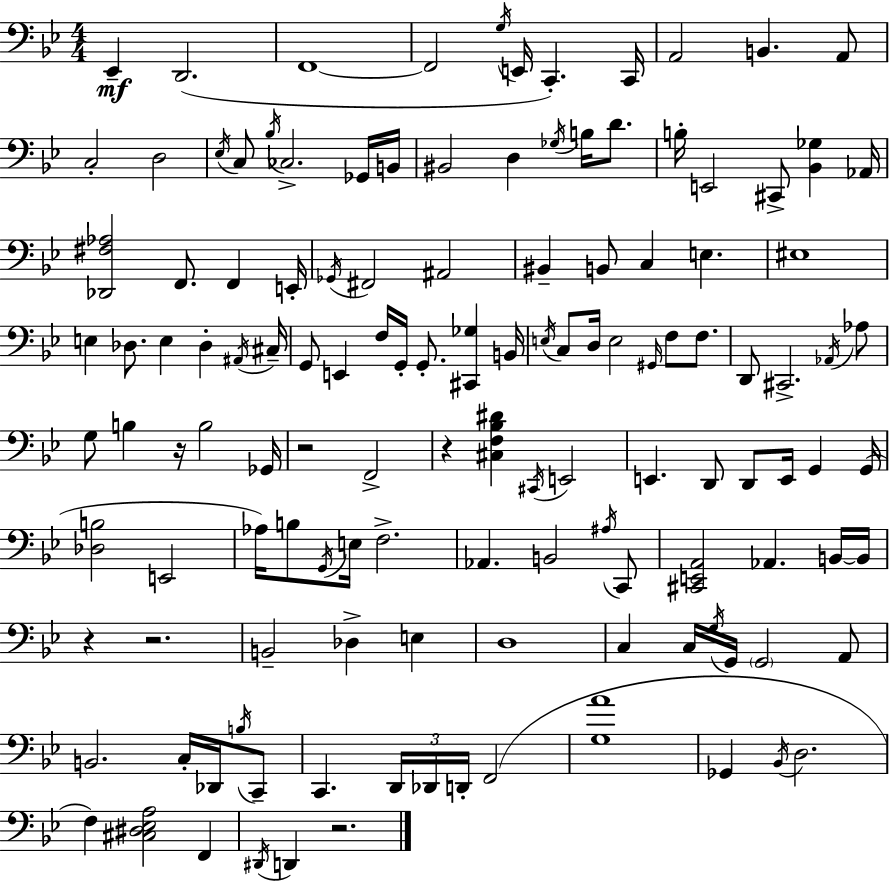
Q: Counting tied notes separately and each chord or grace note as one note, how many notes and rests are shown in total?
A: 129